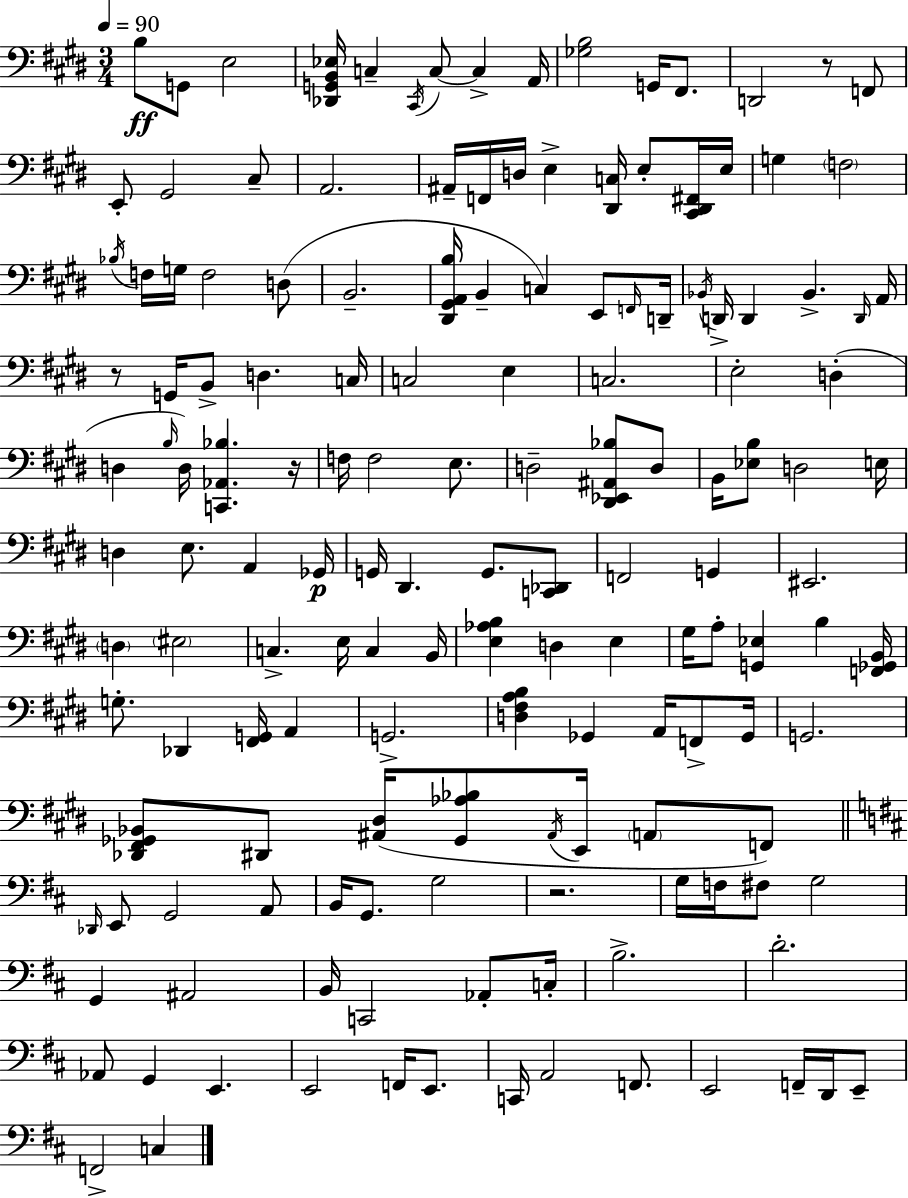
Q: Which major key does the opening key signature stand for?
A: E major